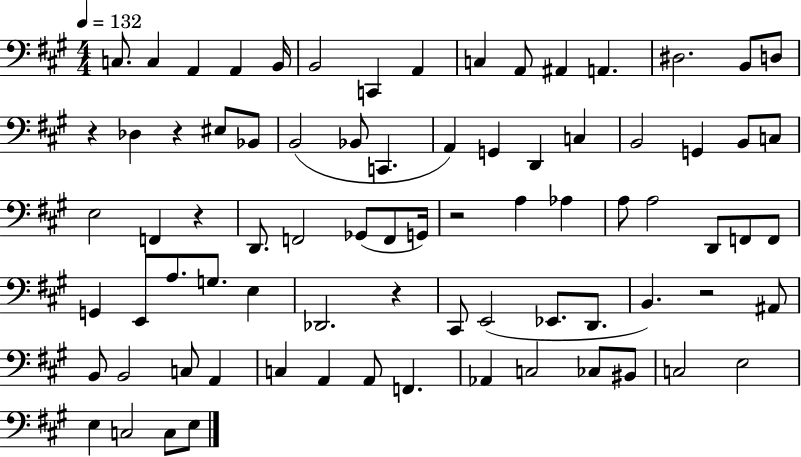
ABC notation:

X:1
T:
M:4/4
L:1/8
Q:1/4=132
K:A clef=bass
=C,3/2 =C,2 A,,2 A,,2 B,,/2 | B,,4 =C,,2 A,,2 | =C,2 A,, ^A,,2 =A,,3 | ^D,6 B,, =D, |
z2 _D,2 z2 ^E, _B,, | (B,,4 _B,, =C,,3 | A,,2) =G,,2 D,,2 =C,2 | B,,4 =G,,2 B,, =C, |
E,4 =F,,2 z2 | D,,3/2 =F,,4 (_G,, =F,, =G,,/2) | z4 A,2 _A,2 | A, A,4 D,, =F,, =F,, |
=G,,2 E,, A,3/2 =G,3/2 E,2 | _D,,6 z2 | C,, (E,,4 _E,,3/2 D,,3/2 | B,,3) z4 ^A,, |
B,, B,,4 =C, A,,2 | =C,2 A,,2 A,, =F,,3 | _A,,2 =C,4 _C, ^B,, | =C,4 E,4 |
E,2 =C,4 =C, E, |]